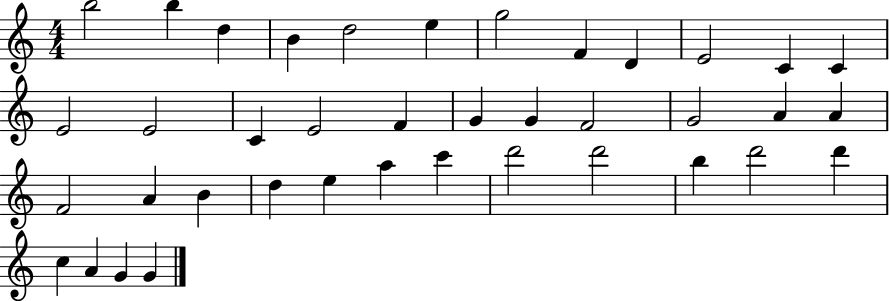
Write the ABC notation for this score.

X:1
T:
M:4/4
L:1/8
K:C
b4 b2 d2 | B2 d4 e2 | g4 F2 D2 | E4 C2 C2 |
E4 E4 | C2 E4 F2 | G2 G2 F4 | G4 A2 A2 |
F4 A2 B2 | d2 e2 a2 c'2 | d'4 d'4 | b2 d'4 d'2 |
c2 A2 G2 G2 |]